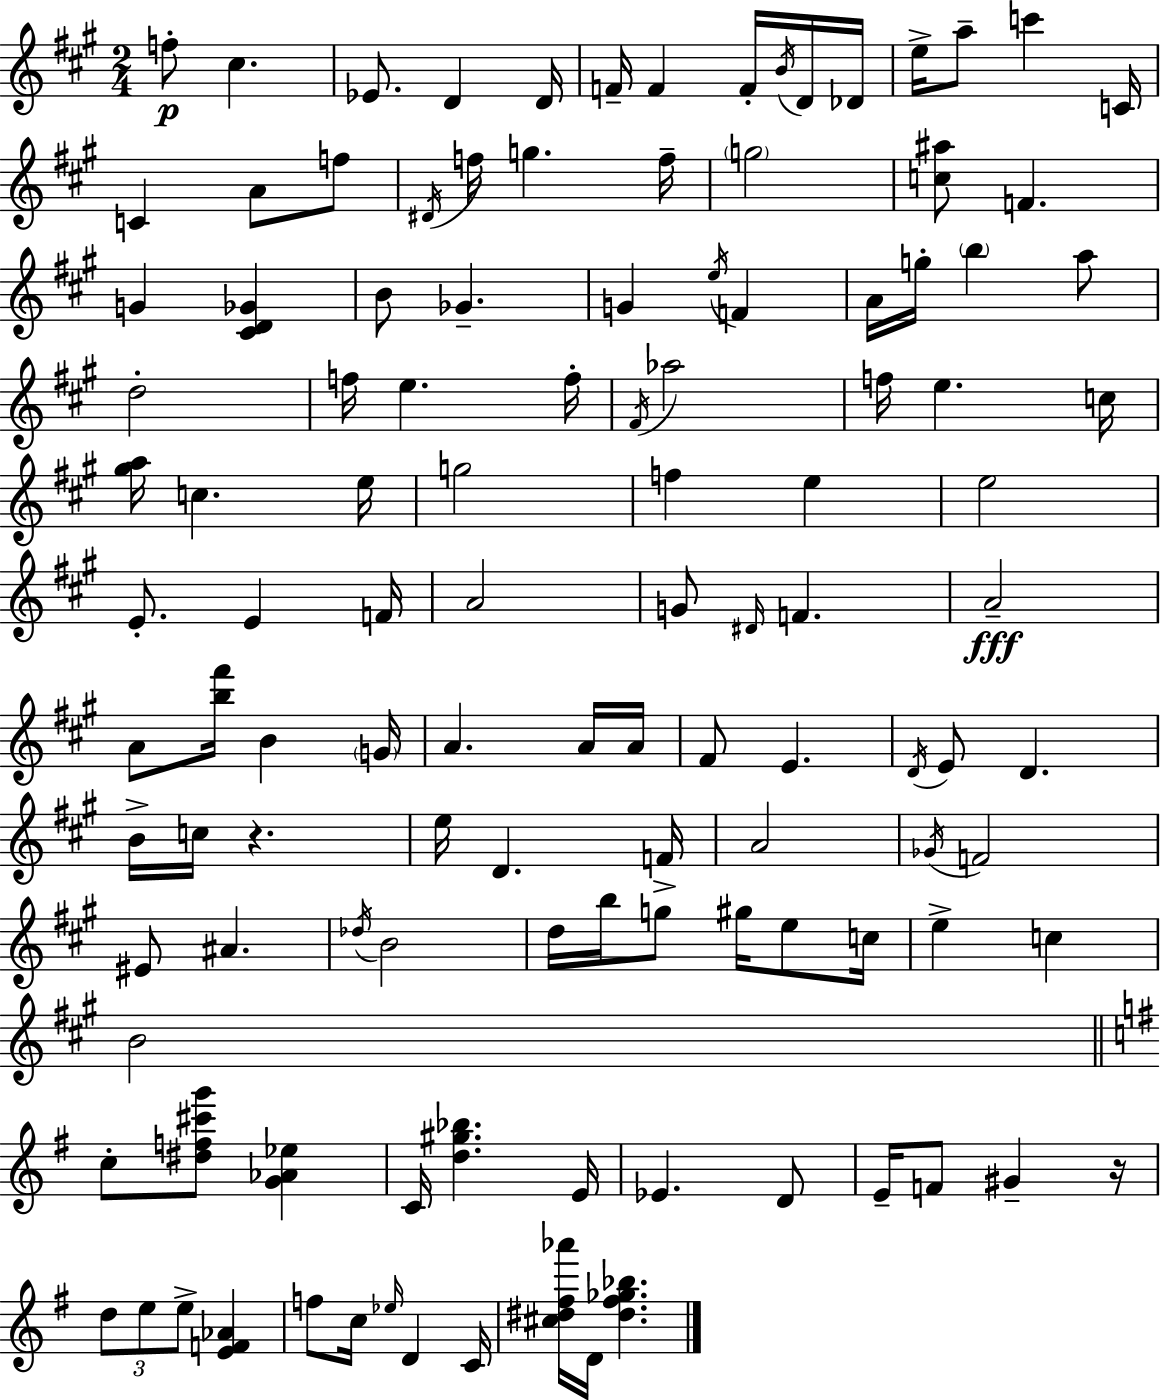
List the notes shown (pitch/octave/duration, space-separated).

F5/e C#5/q. Eb4/e. D4/q D4/s F4/s F4/q F4/s {B4/s} D4/s Db4/s E5/s A5/e C6/q C4/s C4/q A4/e F5/e {D#4/s} F5/s G5/q. F5/s G5/h [C5,A#5]/e F4/q. G4/q [C#4,D4,Gb4]/q B4/e Gb4/q. G4/q {E5/s} F4/q A4/s G5/s B5/q A5/e D5/h F5/s E5/q. F5/s {F#4/s} Ab5/h F5/s E5/q. C5/s [G#5,A5]/s C5/q. E5/s G5/h F5/q E5/q E5/h E4/e. E4/q F4/s A4/h G4/e {D#4/s} F4/q. A4/h A4/e [B5,F#6]/s B4/q G4/s A4/q. A4/s A4/s F#4/e E4/q. {D4/s} E4/e D4/q. B4/s C5/s R/q. E5/s D4/q. F4/s A4/h {Gb4/s} F4/h E#4/e A#4/q. {Db5/s} B4/h D5/s B5/s G5/e G#5/s E5/e C5/s E5/q C5/q B4/h C5/e [D#5,F5,C#6,G6]/e [G4,Ab4,Eb5]/q C4/s [D5,G#5,Bb5]/q. E4/s Eb4/q. D4/e E4/s F4/e G#4/q R/s 3(D5/e E5/e E5/e) [E4,F4,Ab4]/q F5/e C5/s {Eb5/s} D4/q C4/s [C#5,D#5,F#5,Ab6]/s D4/s [D#5,F#5,Gb5,Bb5]/q.